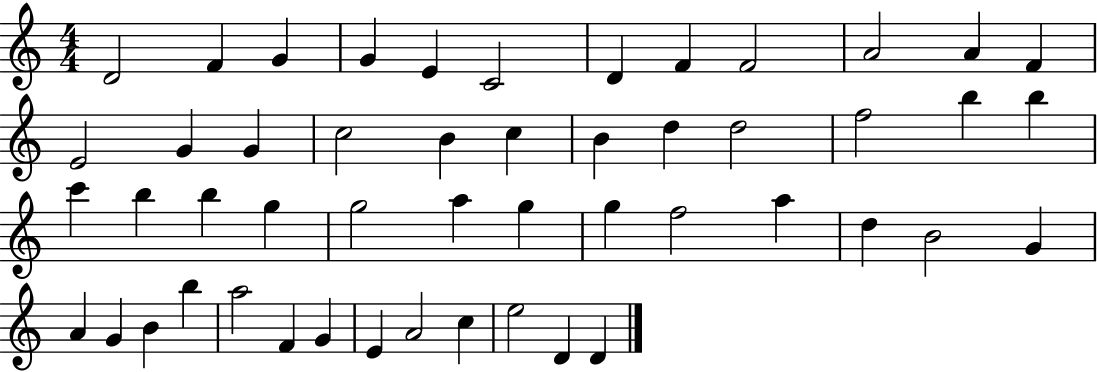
{
  \clef treble
  \numericTimeSignature
  \time 4/4
  \key c \major
  d'2 f'4 g'4 | g'4 e'4 c'2 | d'4 f'4 f'2 | a'2 a'4 f'4 | \break e'2 g'4 g'4 | c''2 b'4 c''4 | b'4 d''4 d''2 | f''2 b''4 b''4 | \break c'''4 b''4 b''4 g''4 | g''2 a''4 g''4 | g''4 f''2 a''4 | d''4 b'2 g'4 | \break a'4 g'4 b'4 b''4 | a''2 f'4 g'4 | e'4 a'2 c''4 | e''2 d'4 d'4 | \break \bar "|."
}